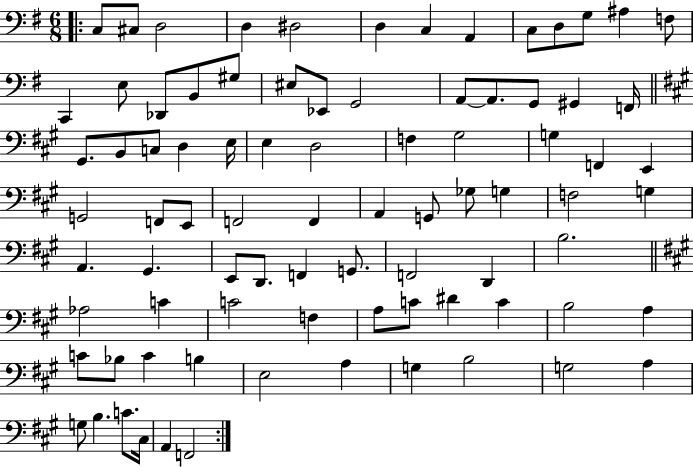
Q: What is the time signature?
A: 6/8